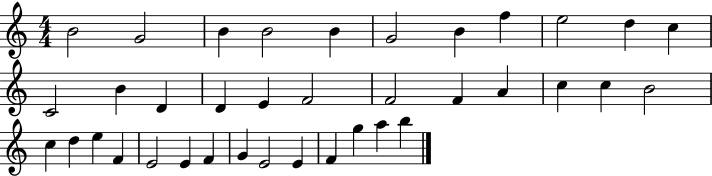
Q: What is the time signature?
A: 4/4